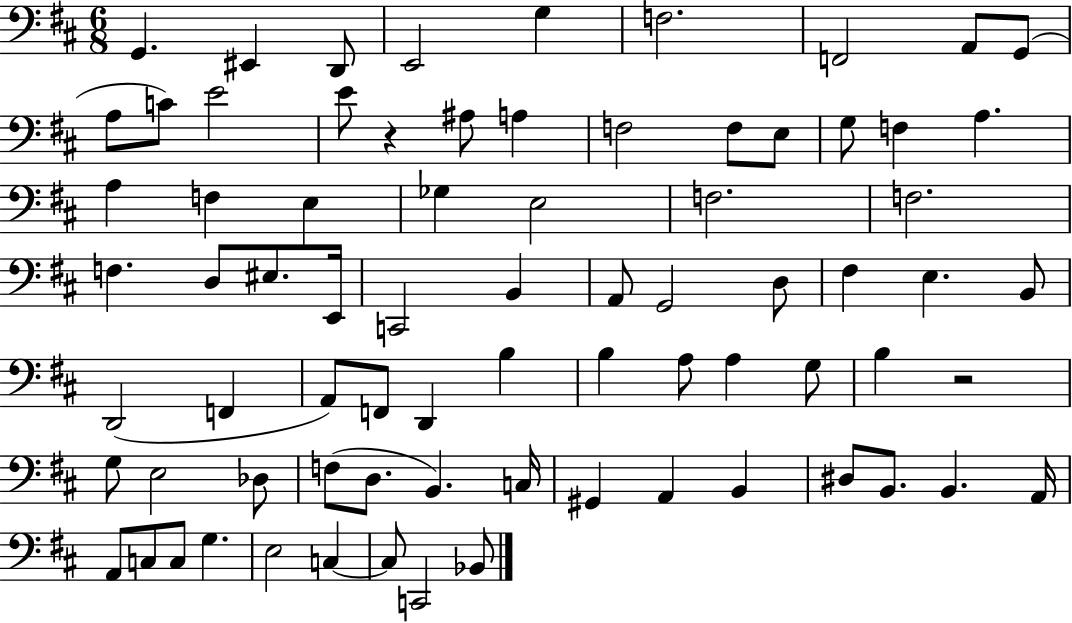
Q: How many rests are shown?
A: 2